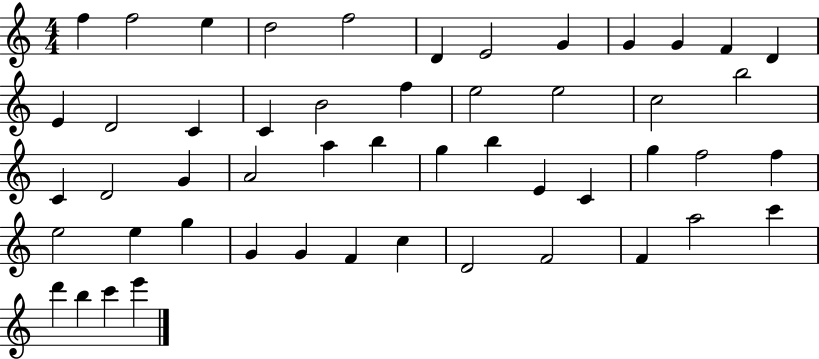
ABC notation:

X:1
T:
M:4/4
L:1/8
K:C
f2 f4 e2 | d4 f4 | D2 E4 G2 | G2 G2 F2 D2 |
E2 D4 C2 | C2 B4 f2 | e4 e4 | c4 b4 |
C2 D4 G2 | A4 a2 b2 | g2 b2 E2 C2 | g2 f4 f2 |
e4 e2 g2 | G2 G2 F2 c2 | D4 F4 | F2 a4 c'2 |
d'2 b2 c'2 e'2 |]